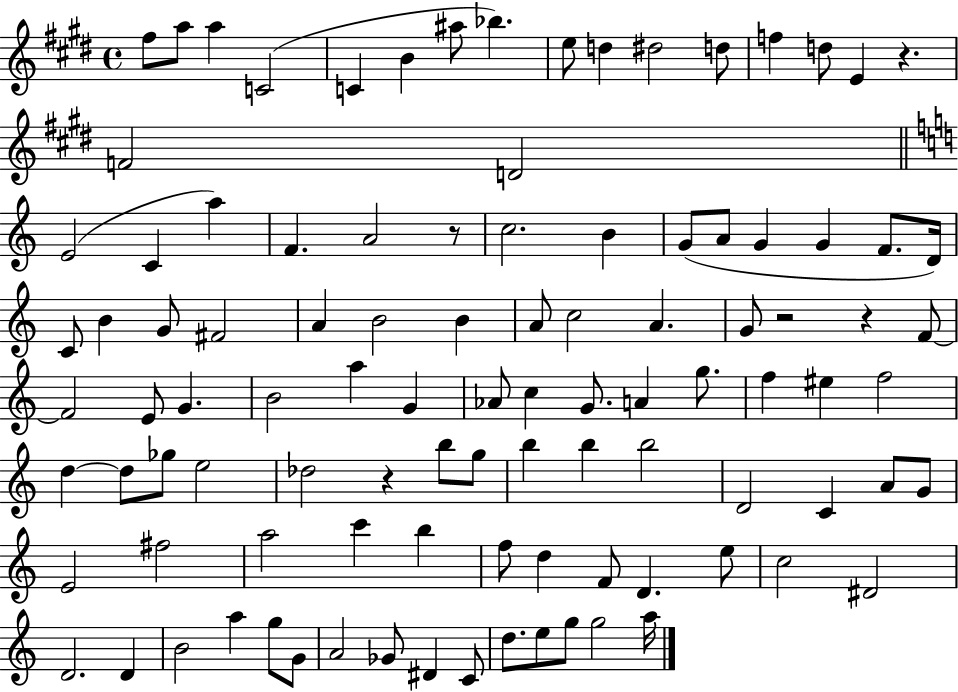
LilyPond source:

{
  \clef treble
  \time 4/4
  \defaultTimeSignature
  \key e \major
  fis''8 a''8 a''4 c'2( | c'4 b'4 ais''8 bes''4.) | e''8 d''4 dis''2 d''8 | f''4 d''8 e'4 r4. | \break f'2 d'2 | \bar "||" \break \key a \minor e'2( c'4 a''4) | f'4. a'2 r8 | c''2. b'4 | g'8( a'8 g'4 g'4 f'8. d'16) | \break c'8 b'4 g'8 fis'2 | a'4 b'2 b'4 | a'8 c''2 a'4. | g'8 r2 r4 f'8~ | \break f'2 e'8 g'4. | b'2 a''4 g'4 | aes'8 c''4 g'8. a'4 g''8. | f''4 eis''4 f''2 | \break d''4~ d''8 ges''8 e''2 | des''2 r4 b''8 g''8 | b''4 b''4 b''2 | d'2 c'4 a'8 g'8 | \break e'2 fis''2 | a''2 c'''4 b''4 | f''8 d''4 f'8 d'4. e''8 | c''2 dis'2 | \break d'2. d'4 | b'2 a''4 g''8 g'8 | a'2 ges'8 dis'4 c'8 | d''8. e''8 g''8 g''2 a''16 | \break \bar "|."
}